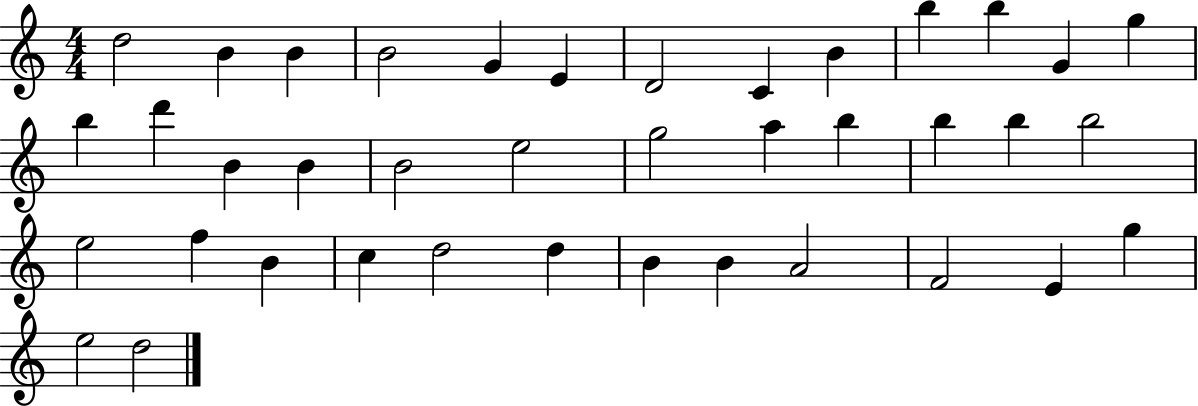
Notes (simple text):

D5/h B4/q B4/q B4/h G4/q E4/q D4/h C4/q B4/q B5/q B5/q G4/q G5/q B5/q D6/q B4/q B4/q B4/h E5/h G5/h A5/q B5/q B5/q B5/q B5/h E5/h F5/q B4/q C5/q D5/h D5/q B4/q B4/q A4/h F4/h E4/q G5/q E5/h D5/h